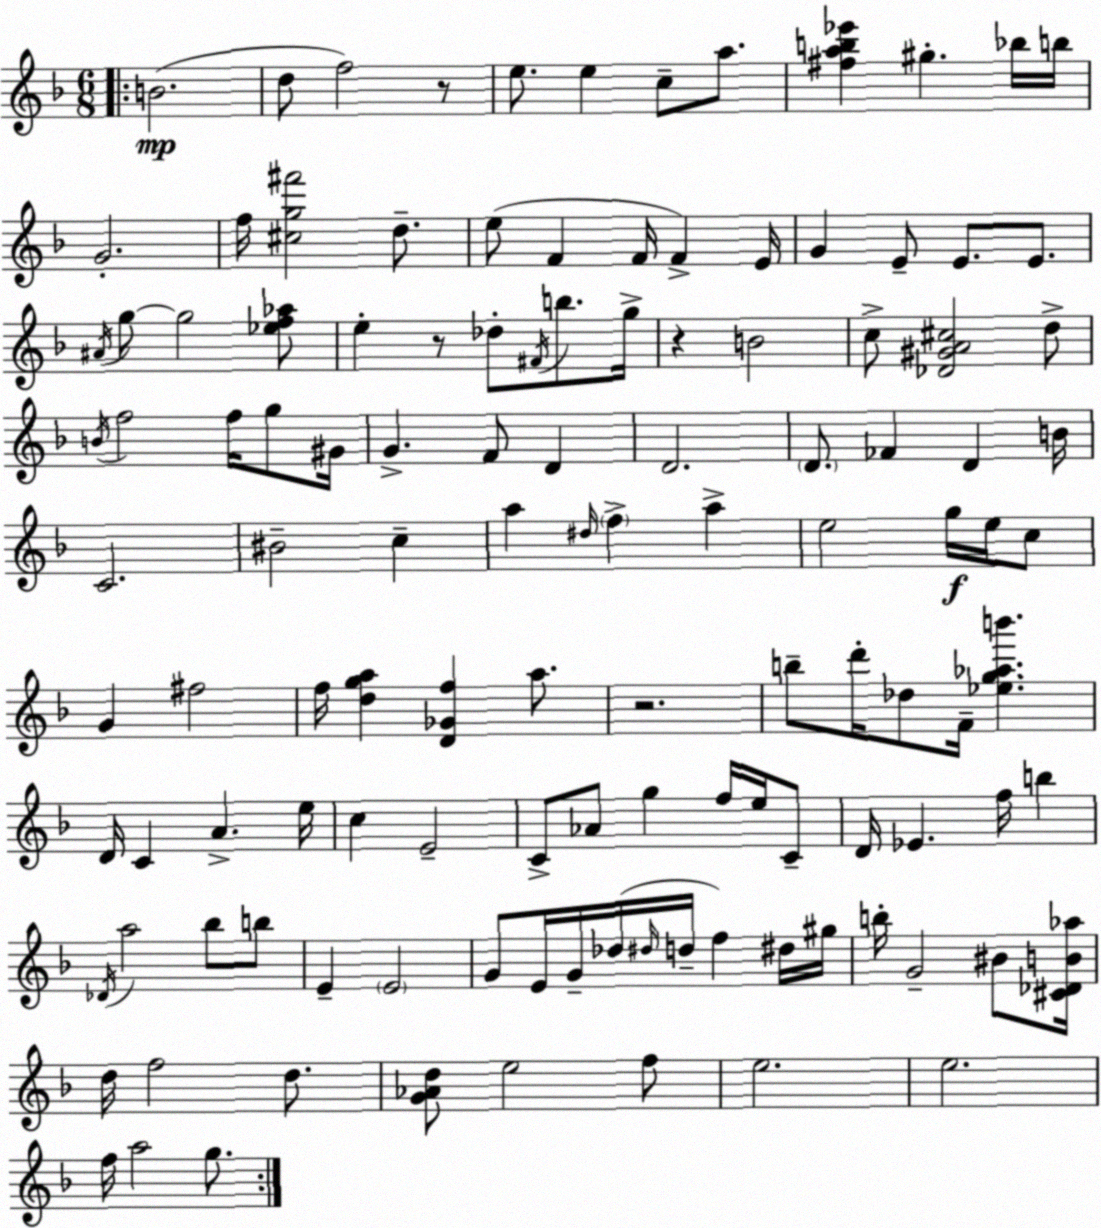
X:1
T:
M:6/8
L:1/8
K:Dm
|: (!mp!=B6 | d f4) z | e3/2 e2 !tenuto!c a3/2 | [^fa=b_e']2 .^g3 _b/2 =b/2 |
.G6 | f/2 [^cg^f']4 !tenuto!d3/2 | (e F2 F/2 !accent!F2) E/2 | G2 !tenuto!E E3/2 E3/2 |
{/^A/2} g- g4 [_ef_a] | .e2 z ._d {/^F/2} =b3/2 !accent!g/2 | z2 =B4 | !accent!c [_D^GA^c]4 !accent!=d |
{/=B/2} f4 f/2 g ^G/2 | !accent!G3 F D2 | D6 | D3/2 _F2 D2 =B/2 |
C6 | !tenuto!^B4 !tenuto!c2 | a2 {^d/2} !accent!f2 !accent!a2 | e4 !f!g/2 e/2 c |
G2 ^f4 | f/2 [dga]2 [D_Gf]2 a3/2 | z6 | !tenuto!=b .d'/2 _d !tenuto!F/2 [_eg_a=b']3 |
D/2 C2 !accent!A3 e/2 | c2 !tenuto!E4 | !accent!C _A g2 f/2 e/2 !tenuto!C | D/2 _E3 f/2 =b2 |
{/_D/2} a4 b =b | !tenuto!E2 E4 | G E/2 !tenuto!G/2 (_d/2 {^d/2} !tenuto!=d/2 f2) ^d/2 ^g/2 | .=b/2 !tenuto!G4 ^B [^C_D=B_a]/2 |
d/2 f4 d3/2 | [G_Ad] e4 f | e6 | e6 |
f/2 a4 g3/2 :|